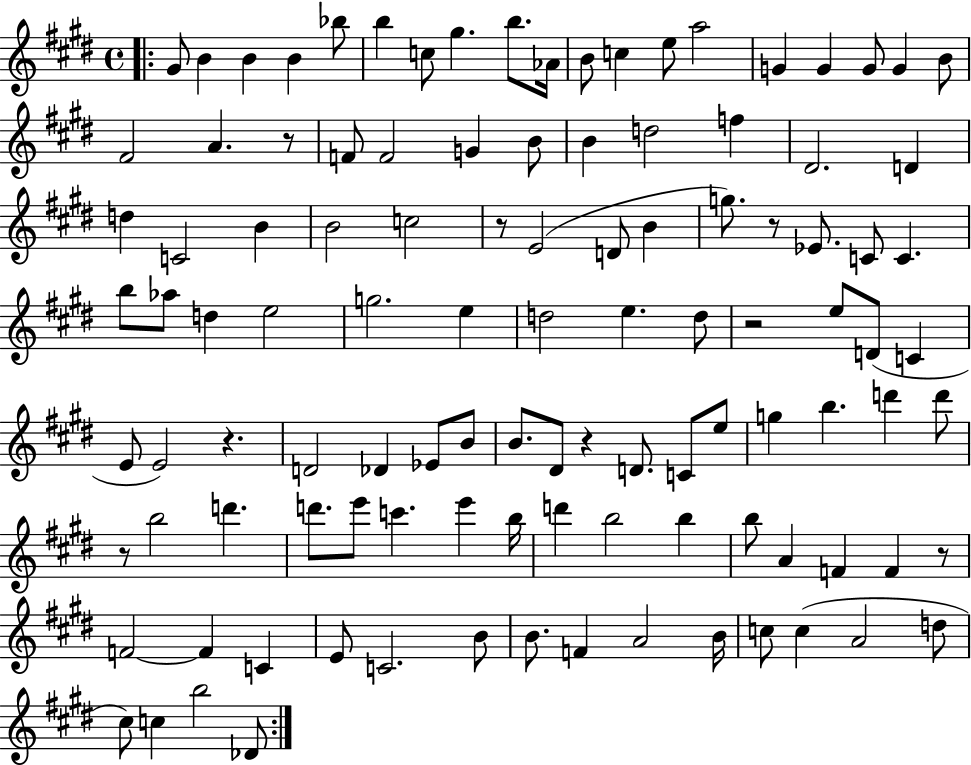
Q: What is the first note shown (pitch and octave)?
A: G#4